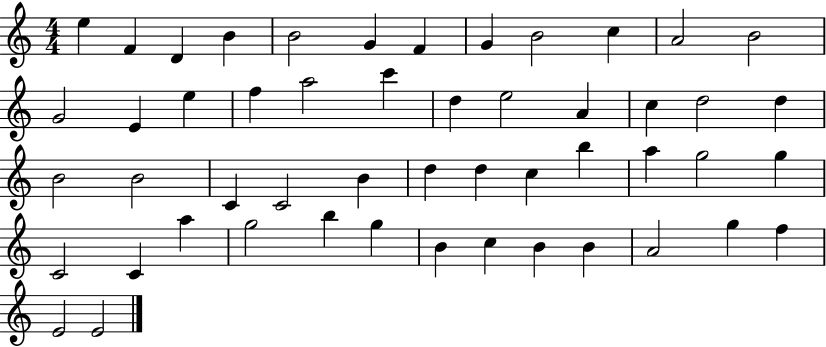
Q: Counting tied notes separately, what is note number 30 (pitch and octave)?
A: D5